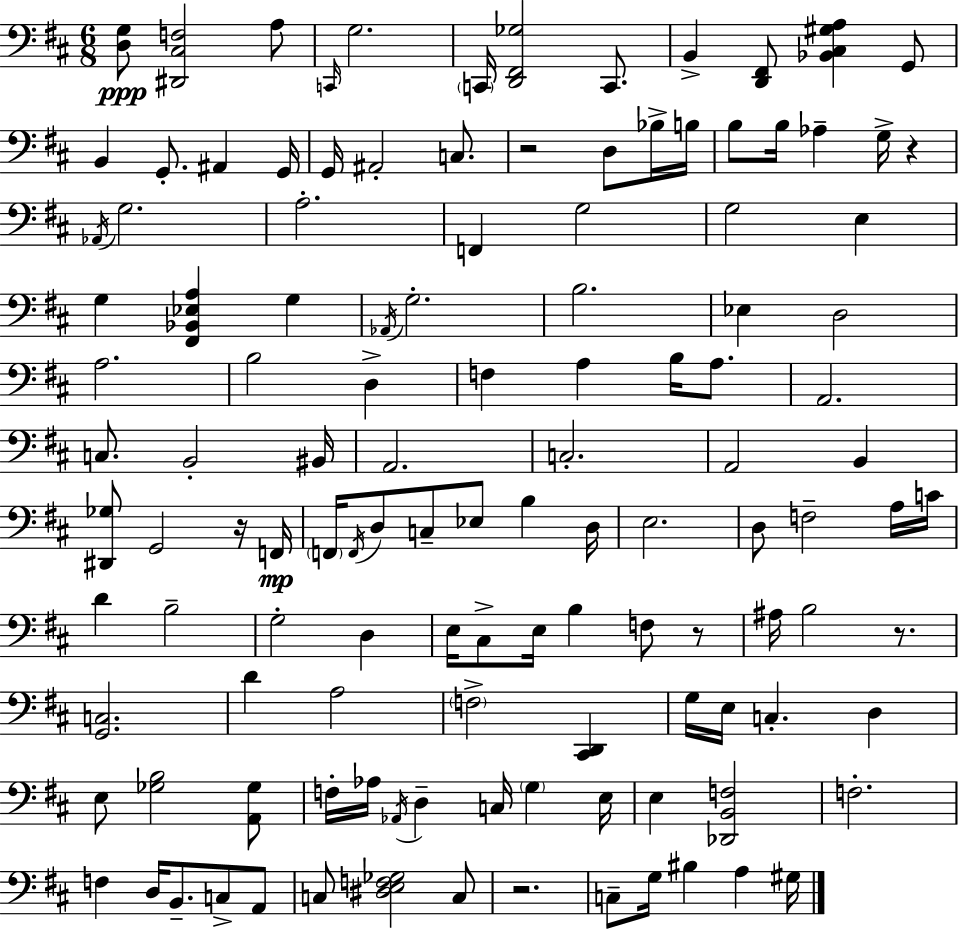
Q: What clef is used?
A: bass